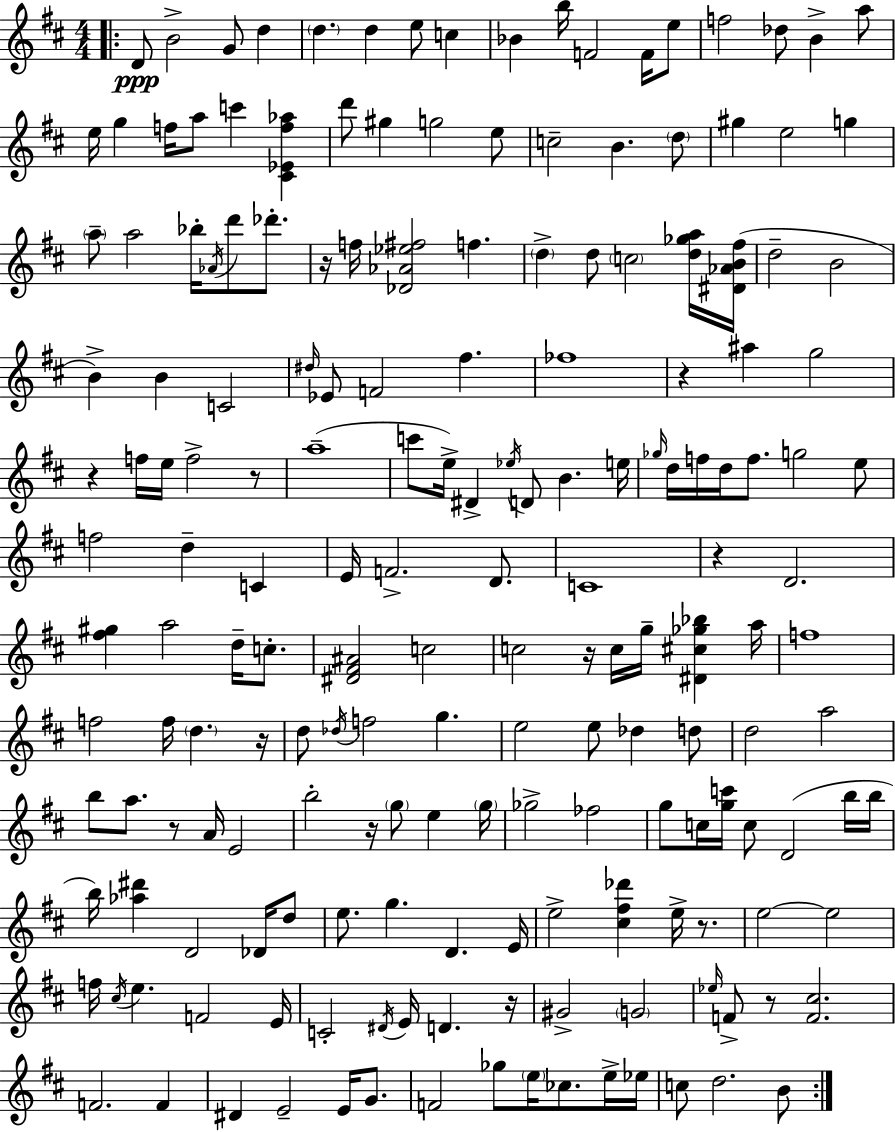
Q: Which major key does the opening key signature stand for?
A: D major